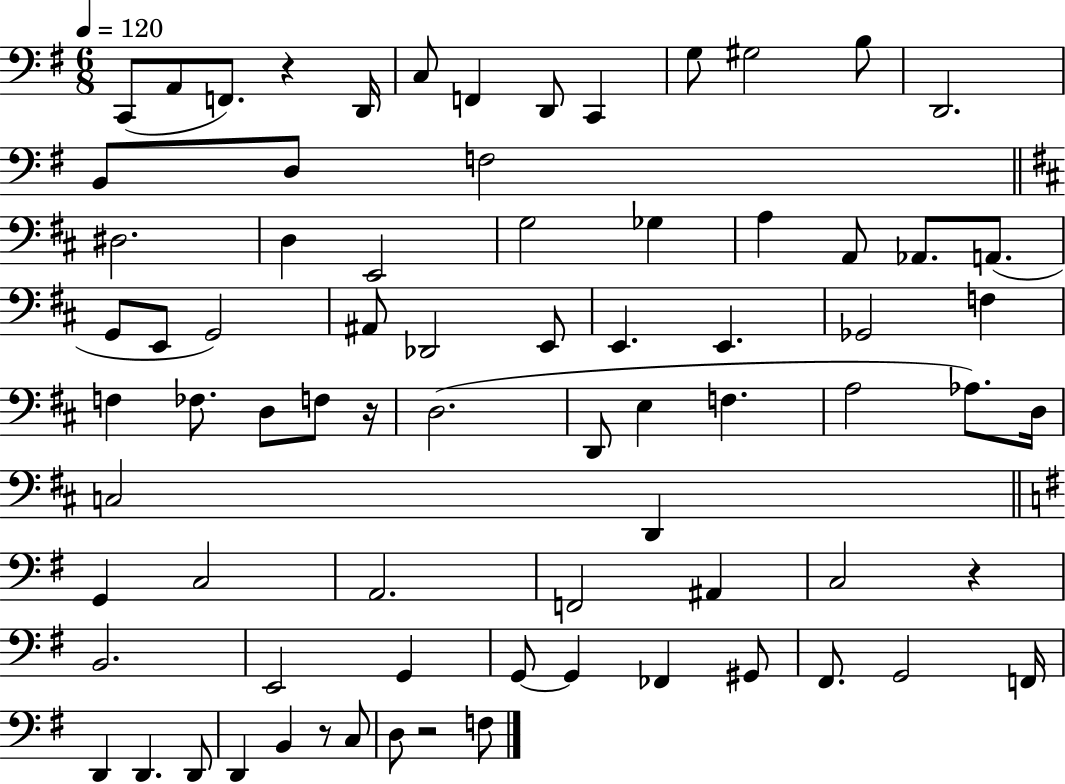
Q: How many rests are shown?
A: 5